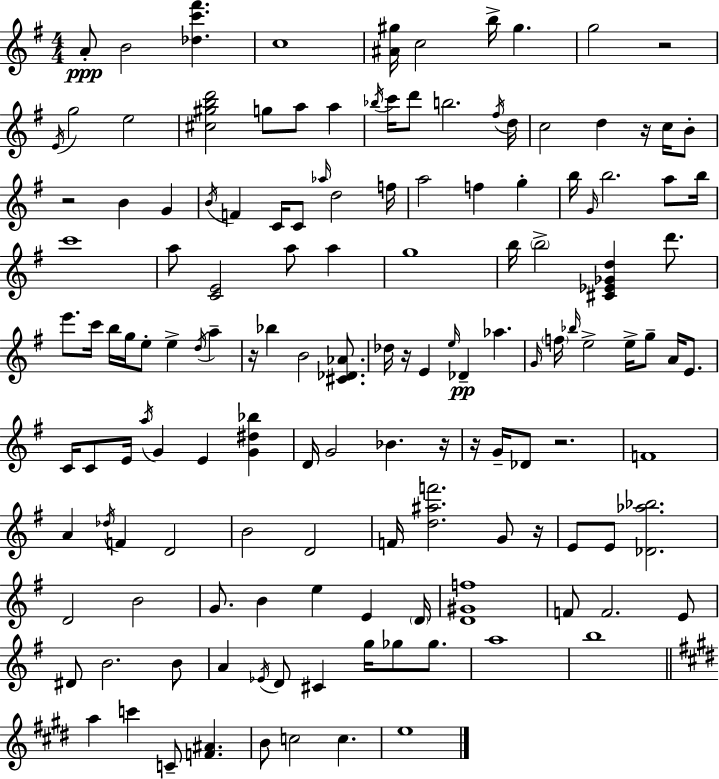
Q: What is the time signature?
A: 4/4